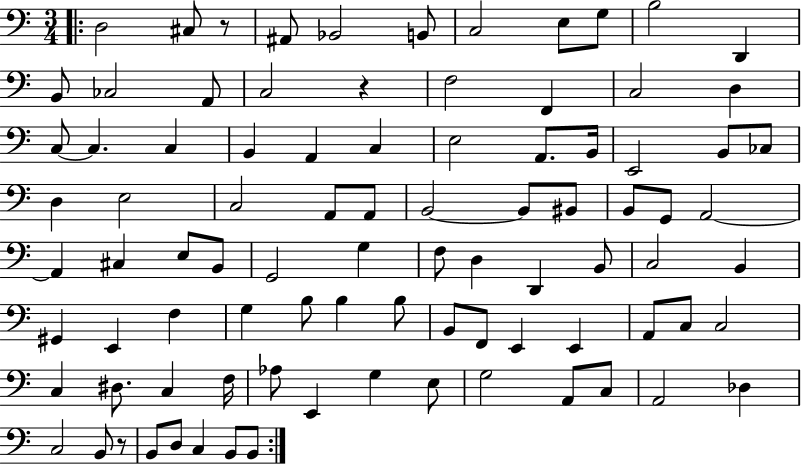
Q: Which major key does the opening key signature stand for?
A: C major